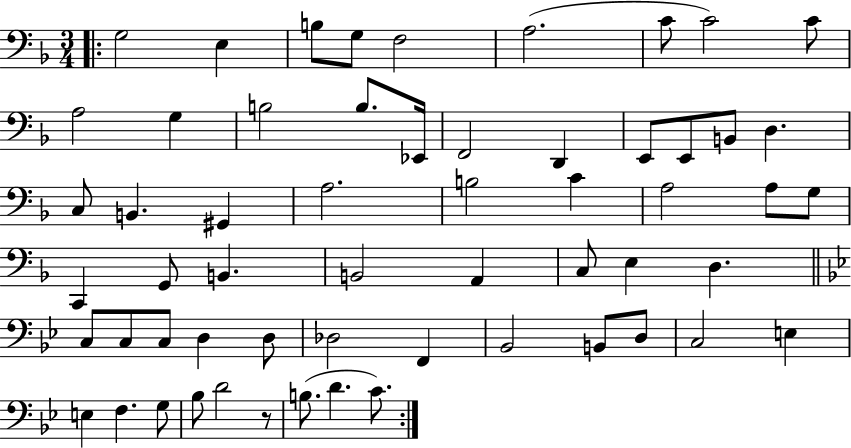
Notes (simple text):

G3/h E3/q B3/e G3/e F3/h A3/h. C4/e C4/h C4/e A3/h G3/q B3/h B3/e. Eb2/s F2/h D2/q E2/e E2/e B2/e D3/q. C3/e B2/q. G#2/q A3/h. B3/h C4/q A3/h A3/e G3/e C2/q G2/e B2/q. B2/h A2/q C3/e E3/q D3/q. C3/e C3/e C3/e D3/q D3/e Db3/h F2/q Bb2/h B2/e D3/e C3/h E3/q E3/q F3/q. G3/e Bb3/e D4/h R/e B3/e. D4/q. C4/e.